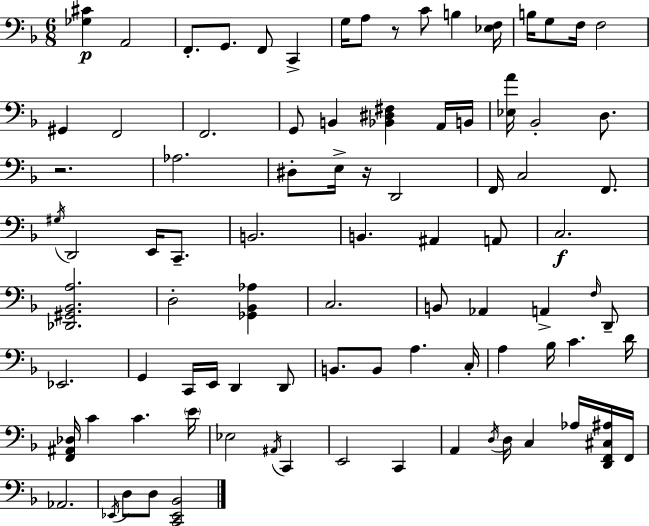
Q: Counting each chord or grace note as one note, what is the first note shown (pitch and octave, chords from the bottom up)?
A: [Gb3,C#4]